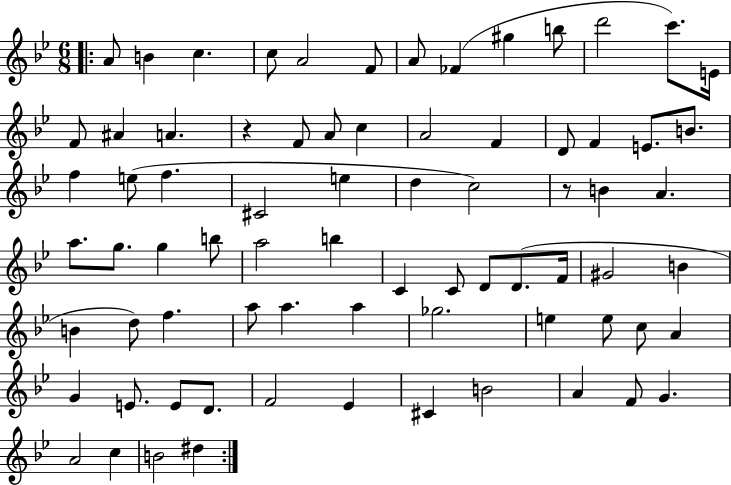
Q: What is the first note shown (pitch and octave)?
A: A4